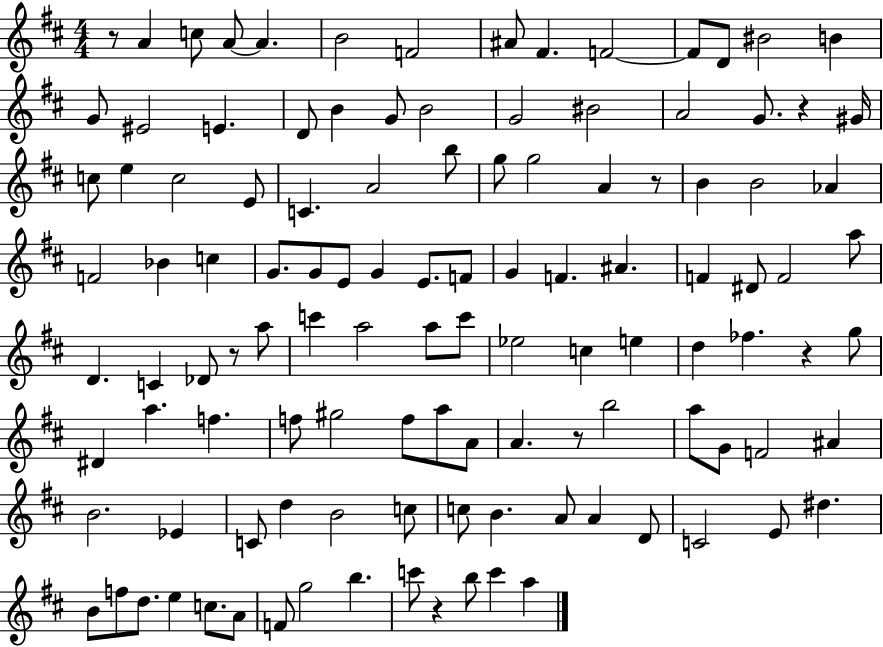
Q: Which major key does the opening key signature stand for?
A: D major